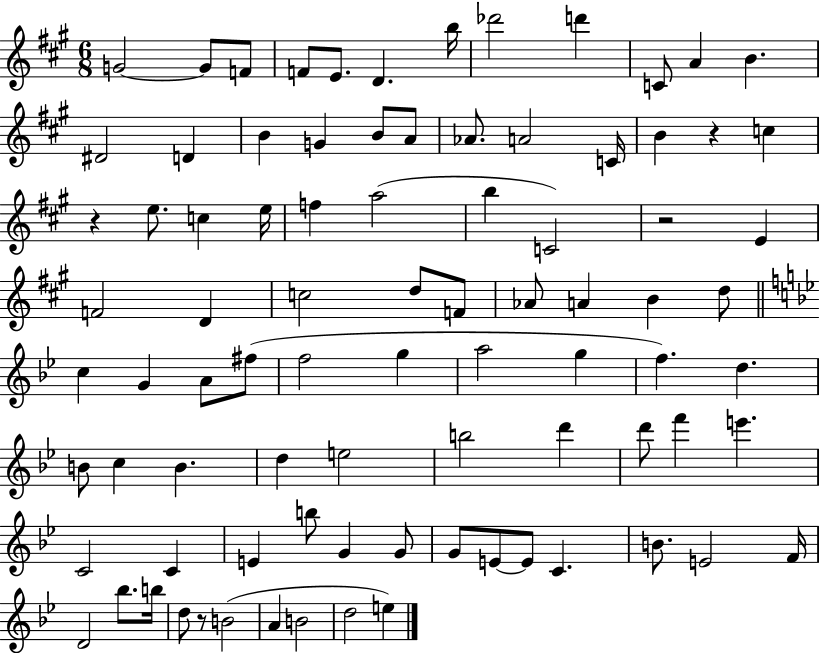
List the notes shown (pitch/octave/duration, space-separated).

G4/h G4/e F4/e F4/e E4/e. D4/q. B5/s Db6/h D6/q C4/e A4/q B4/q. D#4/h D4/q B4/q G4/q B4/e A4/e Ab4/e. A4/h C4/s B4/q R/q C5/q R/q E5/e. C5/q E5/s F5/q A5/h B5/q C4/h R/h E4/q F4/h D4/q C5/h D5/e F4/e Ab4/e A4/q B4/q D5/e C5/q G4/q A4/e F#5/e F5/h G5/q A5/h G5/q F5/q. D5/q. B4/e C5/q B4/q. D5/q E5/h B5/h D6/q D6/e F6/q E6/q. C4/h C4/q E4/q B5/e G4/q G4/e G4/e E4/e E4/e C4/q. B4/e. E4/h F4/s D4/h Bb5/e. B5/s D5/e R/e B4/h A4/q B4/h D5/h E5/q